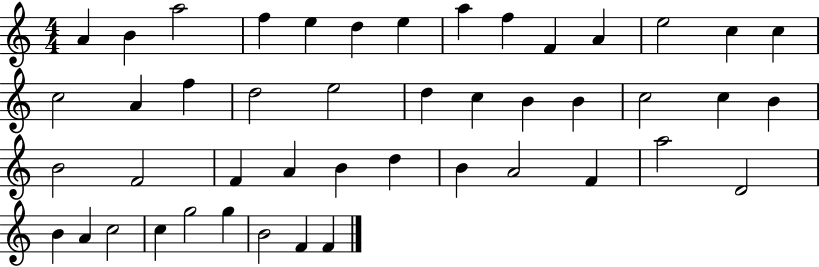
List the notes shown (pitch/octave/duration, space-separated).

A4/q B4/q A5/h F5/q E5/q D5/q E5/q A5/q F5/q F4/q A4/q E5/h C5/q C5/q C5/h A4/q F5/q D5/h E5/h D5/q C5/q B4/q B4/q C5/h C5/q B4/q B4/h F4/h F4/q A4/q B4/q D5/q B4/q A4/h F4/q A5/h D4/h B4/q A4/q C5/h C5/q G5/h G5/q B4/h F4/q F4/q